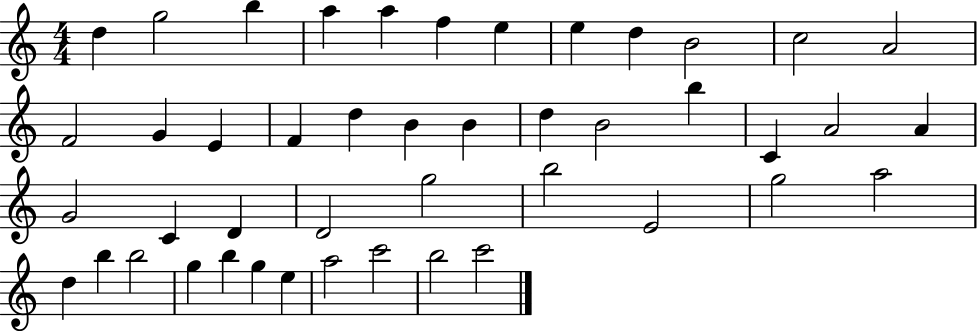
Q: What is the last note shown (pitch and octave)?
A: C6